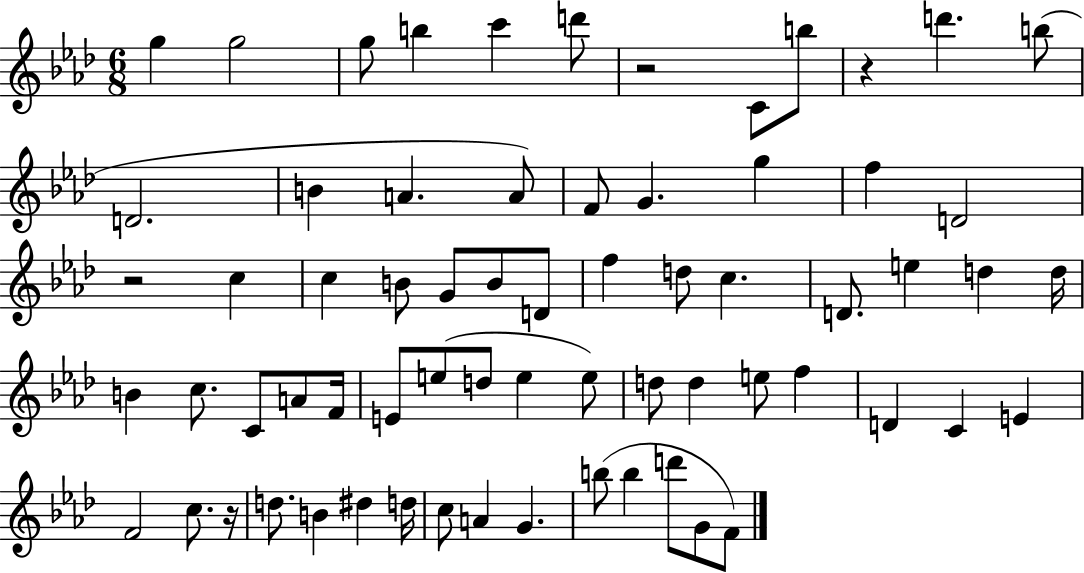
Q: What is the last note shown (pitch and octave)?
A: F4